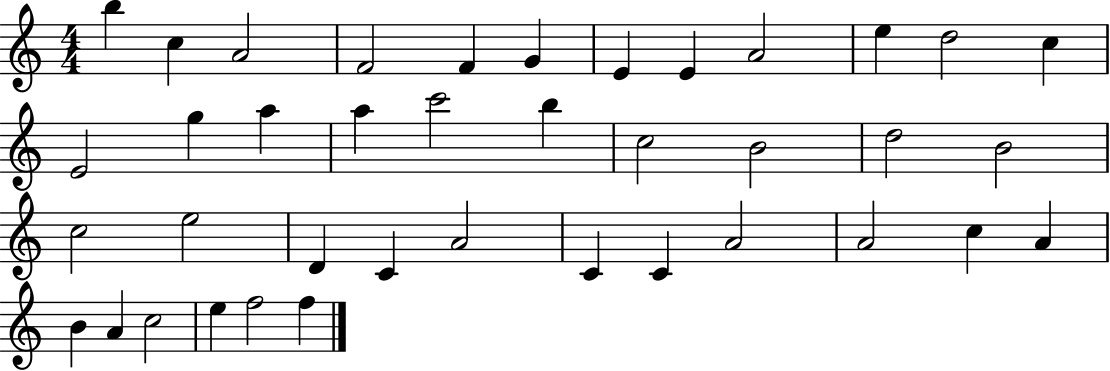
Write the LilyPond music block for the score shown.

{
  \clef treble
  \numericTimeSignature
  \time 4/4
  \key c \major
  b''4 c''4 a'2 | f'2 f'4 g'4 | e'4 e'4 a'2 | e''4 d''2 c''4 | \break e'2 g''4 a''4 | a''4 c'''2 b''4 | c''2 b'2 | d''2 b'2 | \break c''2 e''2 | d'4 c'4 a'2 | c'4 c'4 a'2 | a'2 c''4 a'4 | \break b'4 a'4 c''2 | e''4 f''2 f''4 | \bar "|."
}